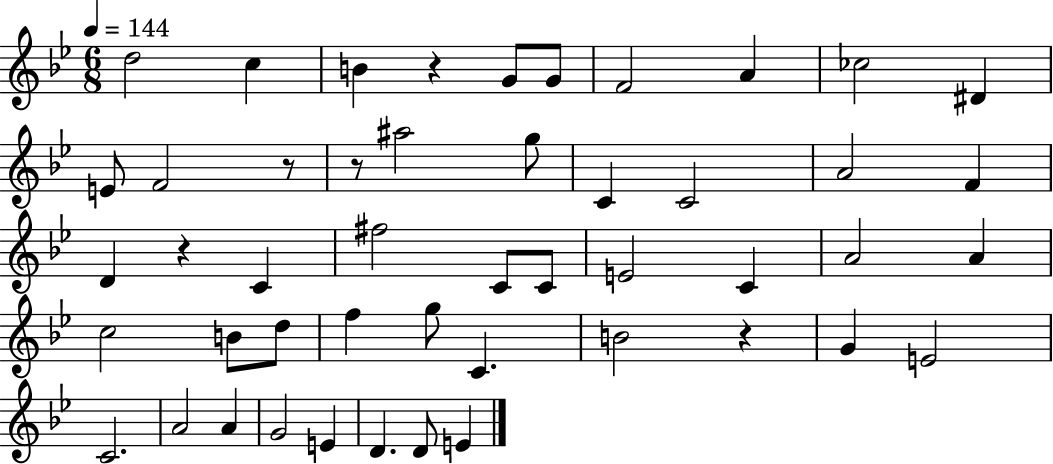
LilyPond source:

{
  \clef treble
  \numericTimeSignature
  \time 6/8
  \key bes \major
  \tempo 4 = 144
  d''2 c''4 | b'4 r4 g'8 g'8 | f'2 a'4 | ces''2 dis'4 | \break e'8 f'2 r8 | r8 ais''2 g''8 | c'4 c'2 | a'2 f'4 | \break d'4 r4 c'4 | fis''2 c'8 c'8 | e'2 c'4 | a'2 a'4 | \break c''2 b'8 d''8 | f''4 g''8 c'4. | b'2 r4 | g'4 e'2 | \break c'2. | a'2 a'4 | g'2 e'4 | d'4. d'8 e'4 | \break \bar "|."
}